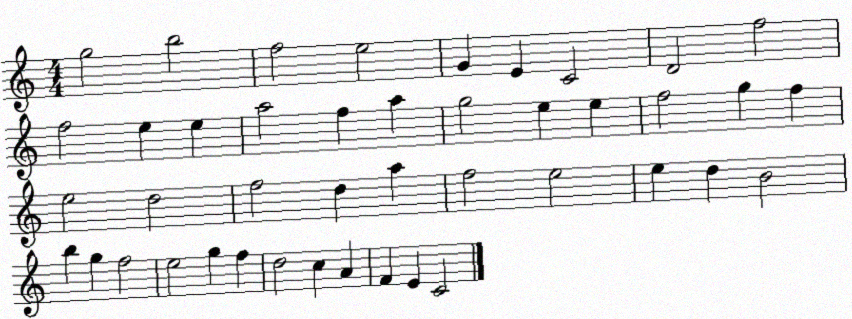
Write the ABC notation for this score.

X:1
T:
M:4/4
L:1/8
K:C
g4 b4 | f4 e4 | G2 E2 C4 | D4 f4 |
f4 e2 e2 | a4 f2 a2 | g4 e2 e2 | f4 g2 f2 |
e4 d4 | f4 d2 a2 | f4 e4 | e2 d2 B4 |
b2 g2 f4 | e4 g2 f2 | d4 c2 A2 | F2 E2 C4 |]